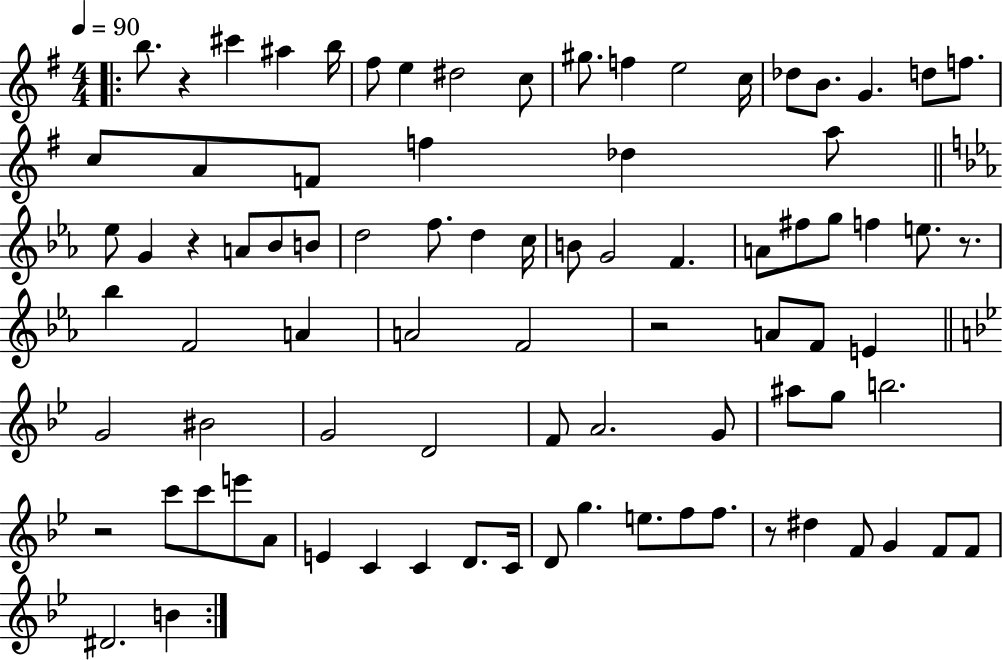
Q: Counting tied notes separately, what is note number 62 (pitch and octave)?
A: A4